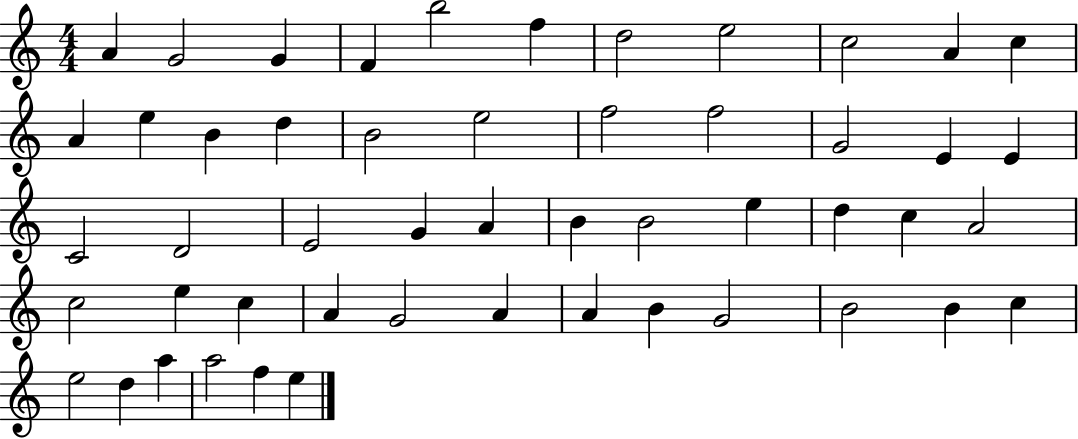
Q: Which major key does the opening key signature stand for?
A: C major